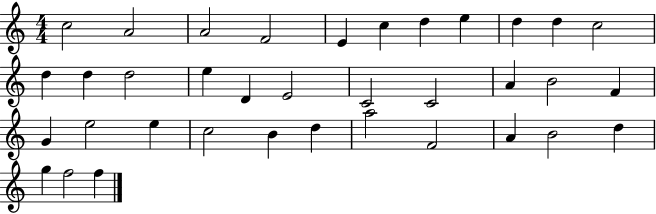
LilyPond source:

{
  \clef treble
  \numericTimeSignature
  \time 4/4
  \key c \major
  c''2 a'2 | a'2 f'2 | e'4 c''4 d''4 e''4 | d''4 d''4 c''2 | \break d''4 d''4 d''2 | e''4 d'4 e'2 | c'2 c'2 | a'4 b'2 f'4 | \break g'4 e''2 e''4 | c''2 b'4 d''4 | a''2 f'2 | a'4 b'2 d''4 | \break g''4 f''2 f''4 | \bar "|."
}